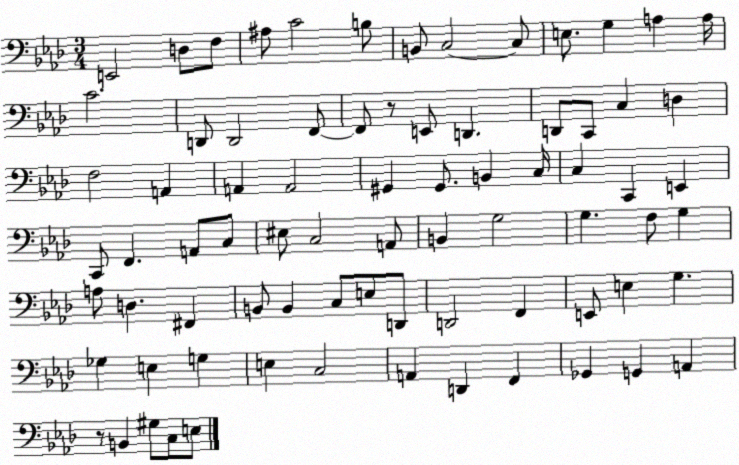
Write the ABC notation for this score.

X:1
T:
M:3/4
L:1/8
K:Ab clef=bass
=E,,4 =D, F, | ^A, C4 =B, | =B,, C,4- C, | =E,3/2 G,2 =A,2 =A,/2 |
C6 | =D,, =D,,4 F,,- | F,, z =E,, =D,,3 | =D,, C,, C,2 =D,2 |
F,4 =A,,2 | =A,,2 =A,,4 | ^G,,2 ^G,,3/2 =B,,2 C,/2 | C,2 C,,2 =E,,2 |
C,, F,,3 =A,, C, | ^E, C,4 =A,, | =B,,2 G,4 | G,3 F, G,2 |
=A, =D,3 ^F,,2 | =B,, =B,,2 C, =E, =D,, | =D,,4 F,,2 | =E,, =E,2 G,3 |
_G,2 =E,2 =G,2 | =E,2 C,4 | =A,,2 =D,,2 F,,2 | _G,,2 =G,,2 =A,,2 |
z =B,,2 ^G, C, =E, |]